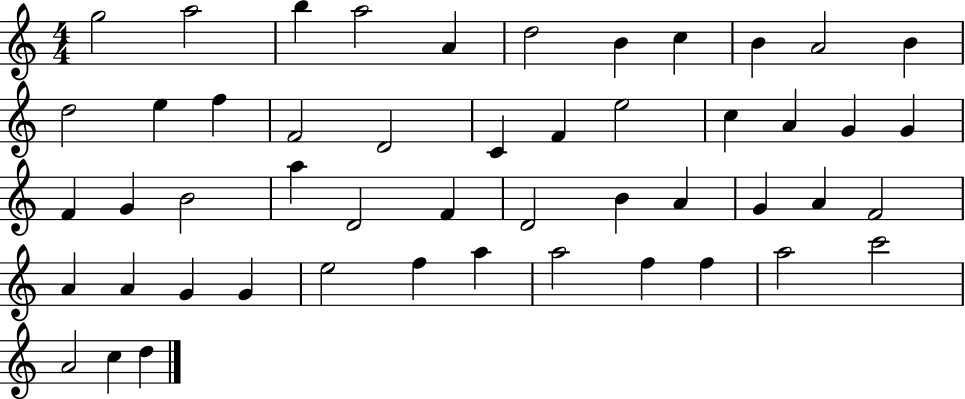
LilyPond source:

{
  \clef treble
  \numericTimeSignature
  \time 4/4
  \key c \major
  g''2 a''2 | b''4 a''2 a'4 | d''2 b'4 c''4 | b'4 a'2 b'4 | \break d''2 e''4 f''4 | f'2 d'2 | c'4 f'4 e''2 | c''4 a'4 g'4 g'4 | \break f'4 g'4 b'2 | a''4 d'2 f'4 | d'2 b'4 a'4 | g'4 a'4 f'2 | \break a'4 a'4 g'4 g'4 | e''2 f''4 a''4 | a''2 f''4 f''4 | a''2 c'''2 | \break a'2 c''4 d''4 | \bar "|."
}